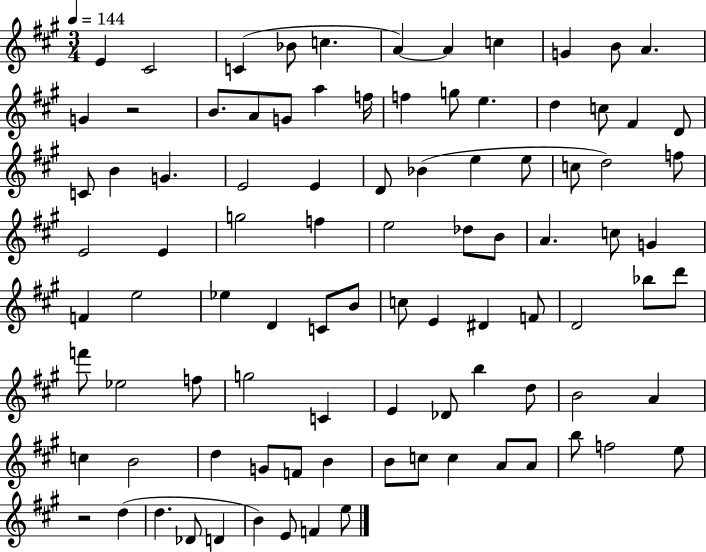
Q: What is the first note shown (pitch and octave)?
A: E4